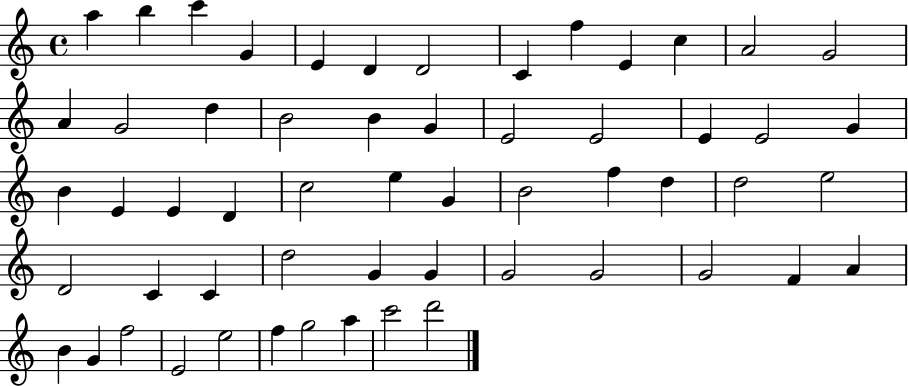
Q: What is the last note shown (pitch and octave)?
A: D6